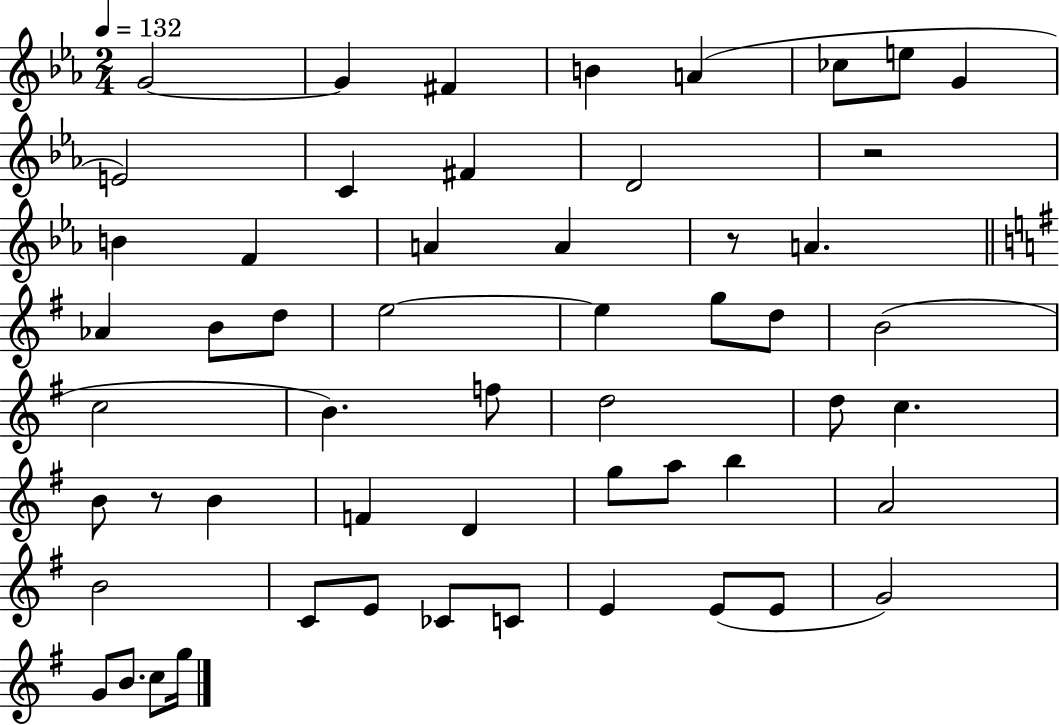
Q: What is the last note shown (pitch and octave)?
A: G5